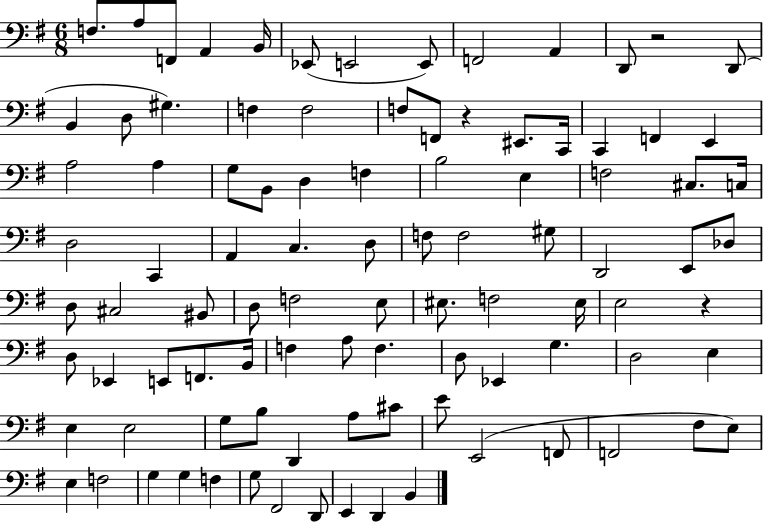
F3/e. A3/e F2/e A2/q B2/s Eb2/e E2/h E2/e F2/h A2/q D2/e R/h D2/e B2/q D3/e G#3/q. F3/q F3/h F3/e F2/e R/q E#2/e. C2/s C2/q F2/q E2/q A3/h A3/q G3/e B2/e D3/q F3/q B3/h E3/q F3/h C#3/e. C3/s D3/h C2/q A2/q C3/q. D3/e F3/e F3/h G#3/e D2/h E2/e Db3/e D3/e C#3/h B#2/e D3/e F3/h E3/e E#3/e. F3/h E#3/s E3/h R/q D3/e Eb2/q E2/e F2/e. B2/s F3/q A3/e F3/q. D3/e Eb2/q G3/q. D3/h E3/q E3/q E3/h G3/e B3/e D2/q A3/e C#4/e E4/e E2/h F2/e F2/h F#3/e E3/e E3/q F3/h G3/q G3/q F3/q G3/e F#2/h D2/e E2/q D2/q B2/q